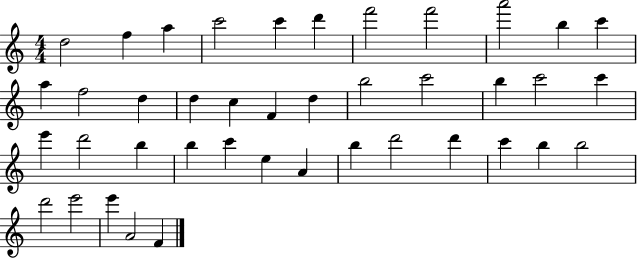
{
  \clef treble
  \numericTimeSignature
  \time 4/4
  \key c \major
  d''2 f''4 a''4 | c'''2 c'''4 d'''4 | f'''2 f'''2 | a'''2 b''4 c'''4 | \break a''4 f''2 d''4 | d''4 c''4 f'4 d''4 | b''2 c'''2 | b''4 c'''2 c'''4 | \break e'''4 d'''2 b''4 | b''4 c'''4 e''4 a'4 | b''4 d'''2 d'''4 | c'''4 b''4 b''2 | \break d'''2 e'''2 | e'''4 a'2 f'4 | \bar "|."
}